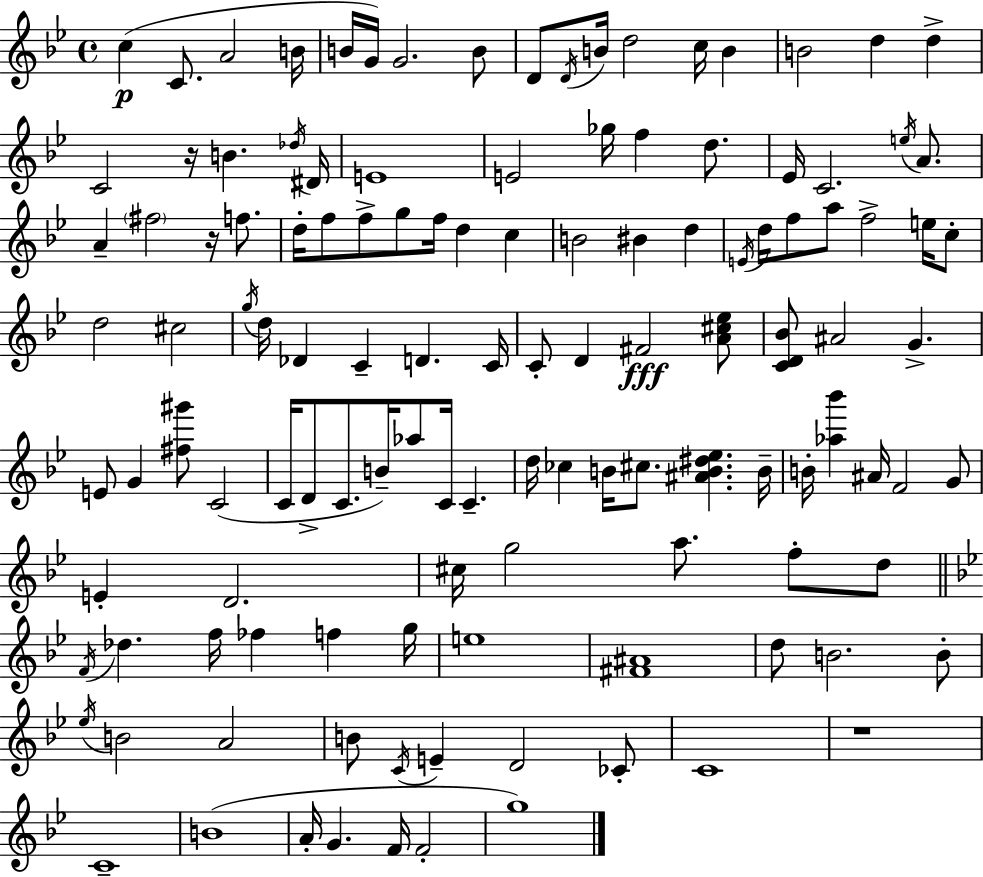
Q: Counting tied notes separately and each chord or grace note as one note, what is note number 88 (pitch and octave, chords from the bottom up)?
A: E4